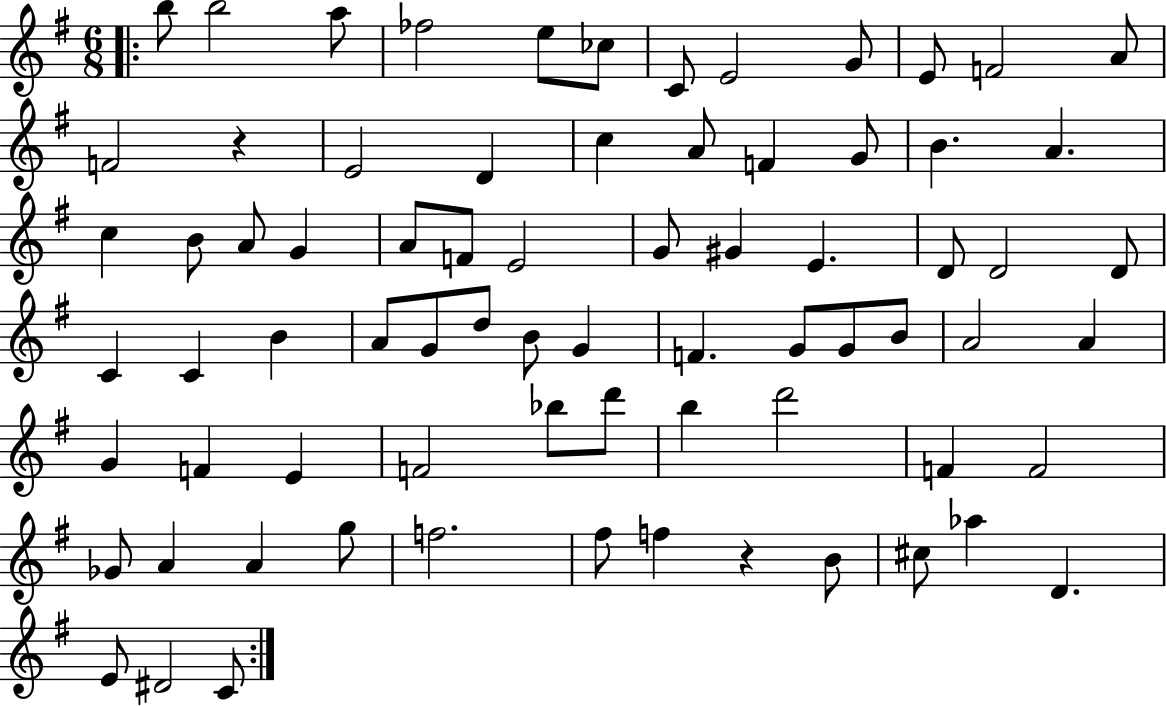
B5/e B5/h A5/e Fb5/h E5/e Cb5/e C4/e E4/h G4/e E4/e F4/h A4/e F4/h R/q E4/h D4/q C5/q A4/e F4/q G4/e B4/q. A4/q. C5/q B4/e A4/e G4/q A4/e F4/e E4/h G4/e G#4/q E4/q. D4/e D4/h D4/e C4/q C4/q B4/q A4/e G4/e D5/e B4/e G4/q F4/q. G4/e G4/e B4/e A4/h A4/q G4/q F4/q E4/q F4/h Bb5/e D6/e B5/q D6/h F4/q F4/h Gb4/e A4/q A4/q G5/e F5/h. F#5/e F5/q R/q B4/e C#5/e Ab5/q D4/q. E4/e D#4/h C4/e